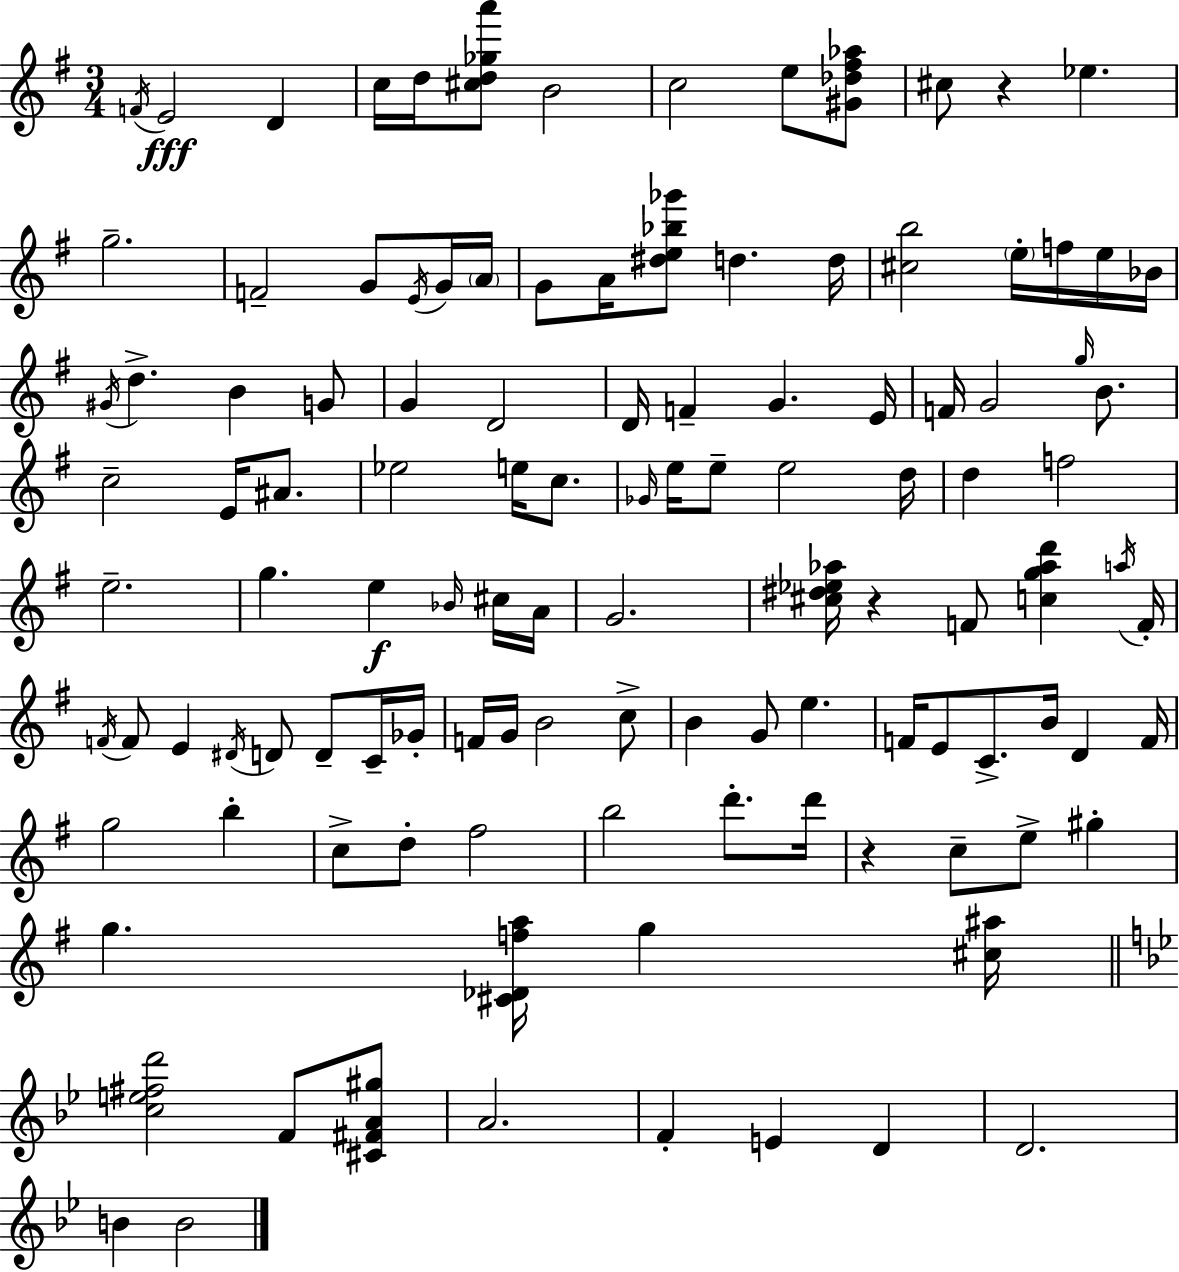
{F4/s} E4/h D4/q C5/s D5/s [C#5,D5,Gb5,A6]/e B4/h C5/h E5/e [G#4,Db5,F#5,Ab5]/e C#5/e R/q Eb5/q. G5/h. F4/h G4/e {E4/s} G4/s A4/s G4/e A4/s [D#5,E5,Bb5,Gb6]/e D5/q. D5/s [C#5,B5]/h E5/s F5/s E5/s Bb4/s {G#4/s} D5/q. B4/q G4/e G4/q D4/h D4/s F4/q G4/q. E4/s F4/s G4/h {G5/s} B4/e. C5/h E4/s A#4/e. Eb5/h E5/s C5/e. {Gb4/s} E5/s E5/e E5/h D5/s D5/q F5/h E5/h. G5/q. E5/q {Bb4/s} C#5/s A4/s G4/h. [C#5,D#5,Eb5,Ab5]/s R/q F4/e [C5,G5,Ab5,D6]/q {A5/s} F4/s {F4/s} F4/e E4/q {D#4/s} D4/e D4/e C4/s Gb4/s F4/s G4/s B4/h C5/e B4/q G4/e E5/q. F4/s E4/e C4/e. B4/s D4/q F4/s G5/h B5/q C5/e D5/e F#5/h B5/h D6/e. D6/s R/q C5/e E5/e G#5/q G5/q. [C#4,Db4,F5,A5]/s G5/q [C#5,A#5]/s [C5,E5,F#5,D6]/h F4/e [C#4,F#4,A4,G#5]/e A4/h. F4/q E4/q D4/q D4/h. B4/q B4/h